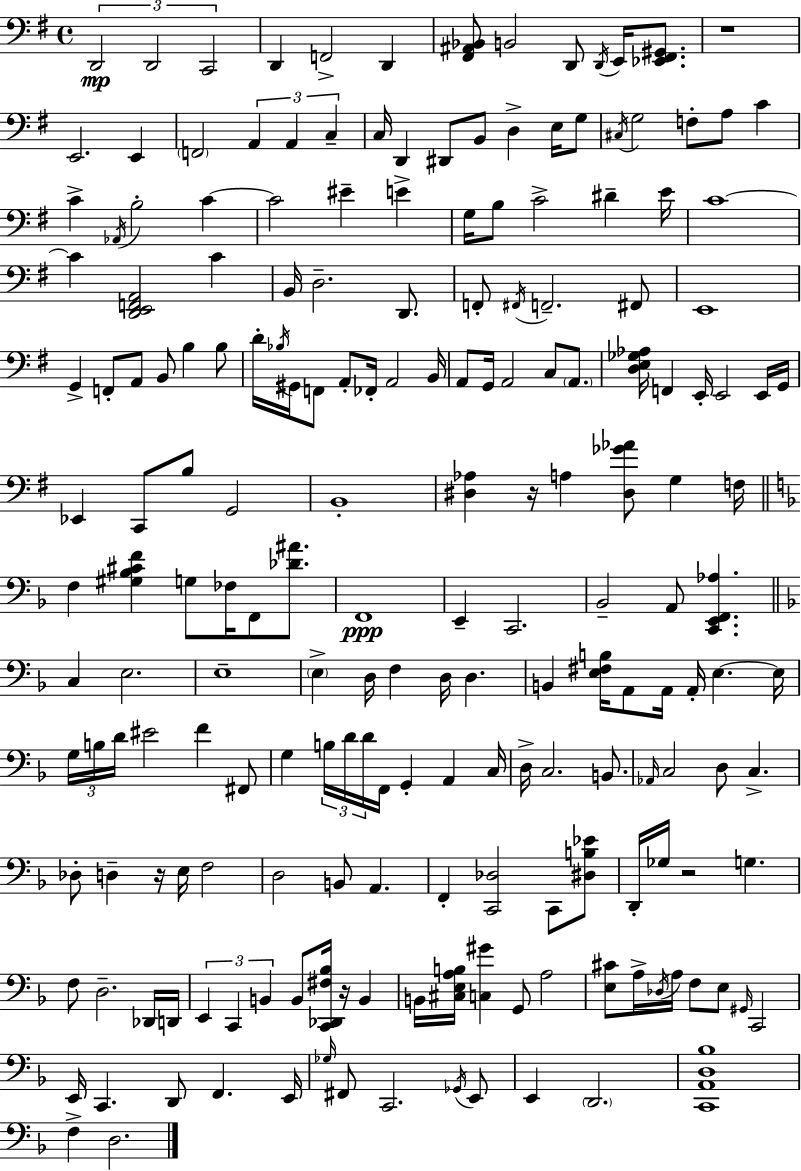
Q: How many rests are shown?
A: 5